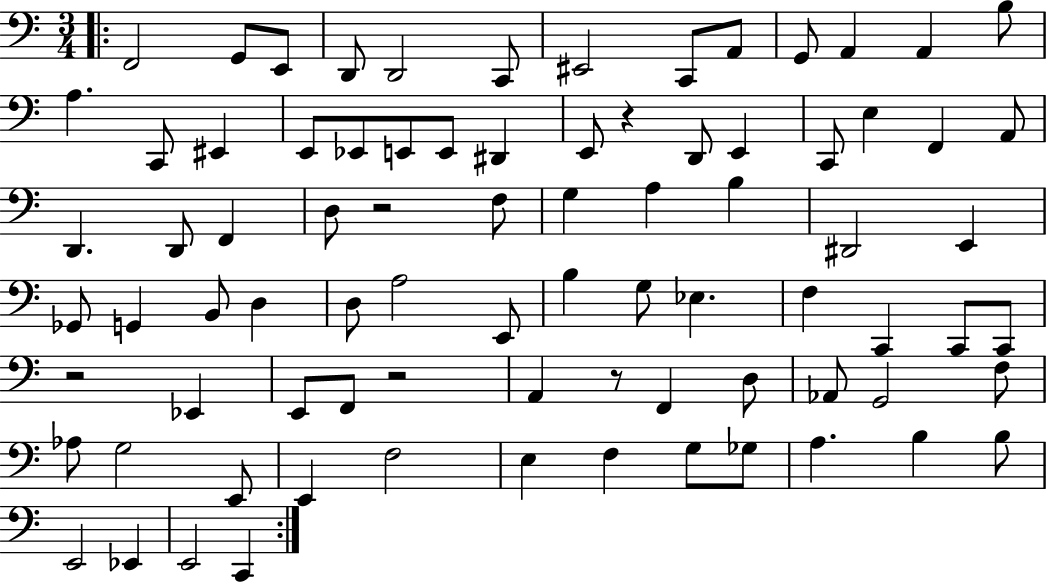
{
  \clef bass
  \numericTimeSignature
  \time 3/4
  \key c \major
  \repeat volta 2 { \bar ".|:" f,2 g,8 e,8 | d,8 d,2 c,8 | eis,2 c,8 a,8 | g,8 a,4 a,4 b8 | \break a4. c,8 eis,4 | e,8 ees,8 e,8 e,8 dis,4 | e,8 r4 d,8 e,4 | c,8 e4 f,4 a,8 | \break d,4. d,8 f,4 | d8 r2 f8 | g4 a4 b4 | dis,2 e,4 | \break ges,8 g,4 b,8 d4 | d8 a2 e,8 | b4 g8 ees4. | f4 c,4 c,8 c,8 | \break r2 ees,4 | e,8 f,8 r2 | a,4 r8 f,4 d8 | aes,8 g,2 f8 | \break aes8 g2 e,8 | e,4 f2 | e4 f4 g8 ges8 | a4. b4 b8 | \break e,2 ees,4 | e,2 c,4 | }
}